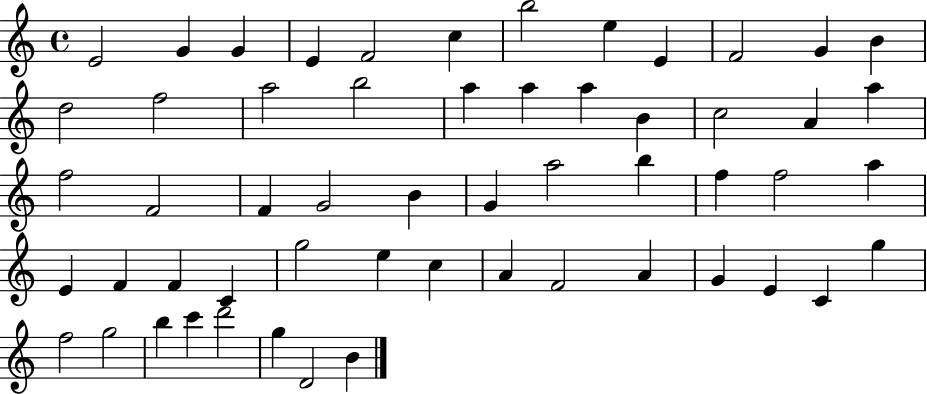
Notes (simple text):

E4/h G4/q G4/q E4/q F4/h C5/q B5/h E5/q E4/q F4/h G4/q B4/q D5/h F5/h A5/h B5/h A5/q A5/q A5/q B4/q C5/h A4/q A5/q F5/h F4/h F4/q G4/h B4/q G4/q A5/h B5/q F5/q F5/h A5/q E4/q F4/q F4/q C4/q G5/h E5/q C5/q A4/q F4/h A4/q G4/q E4/q C4/q G5/q F5/h G5/h B5/q C6/q D6/h G5/q D4/h B4/q